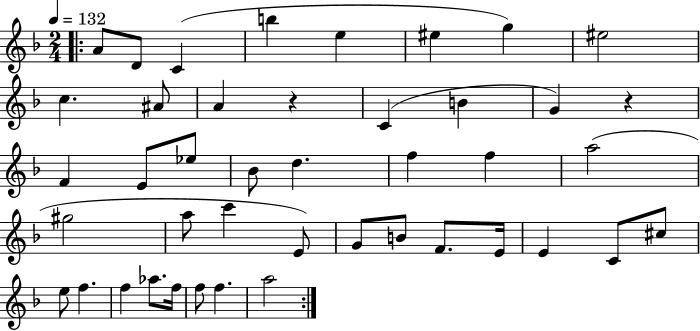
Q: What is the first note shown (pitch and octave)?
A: A4